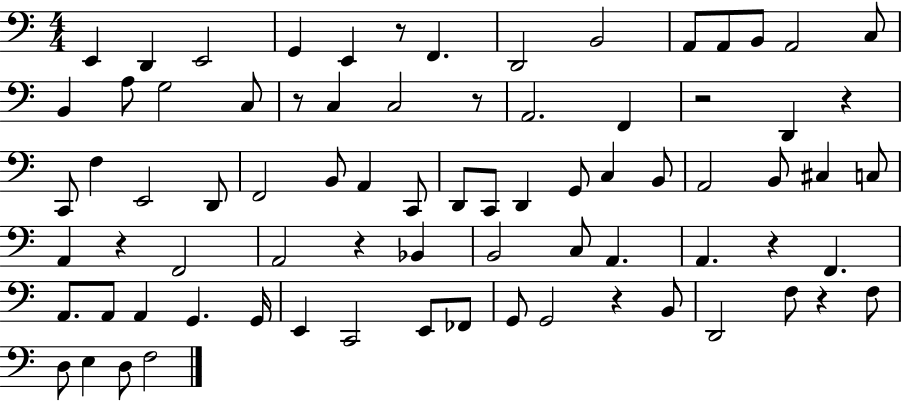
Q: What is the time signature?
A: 4/4